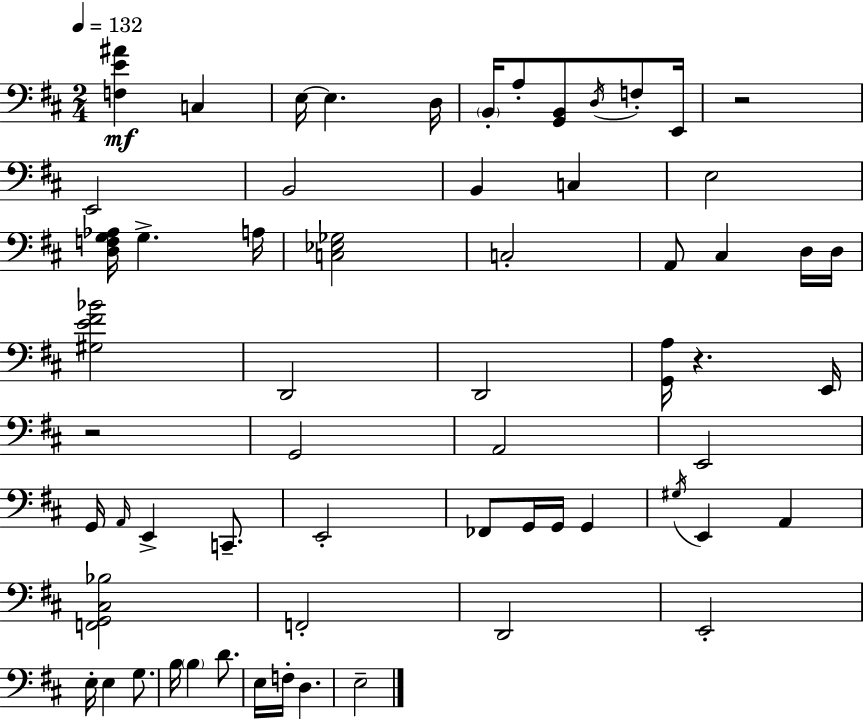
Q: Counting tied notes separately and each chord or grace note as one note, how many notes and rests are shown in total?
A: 62